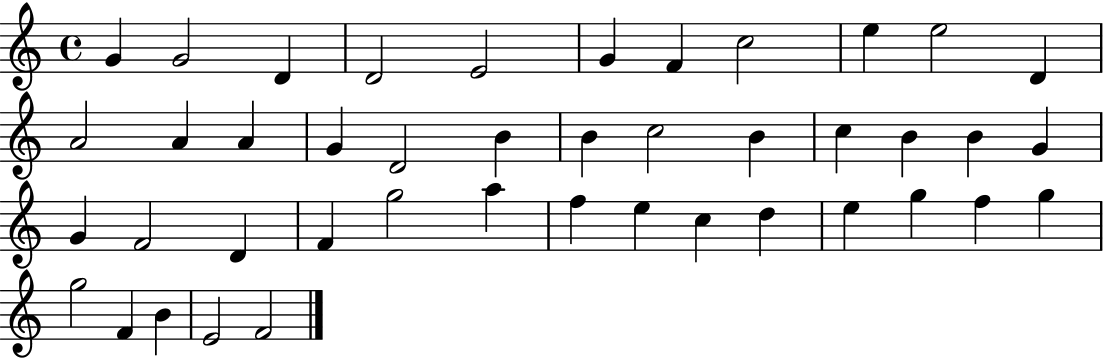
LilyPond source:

{
  \clef treble
  \time 4/4
  \defaultTimeSignature
  \key c \major
  g'4 g'2 d'4 | d'2 e'2 | g'4 f'4 c''2 | e''4 e''2 d'4 | \break a'2 a'4 a'4 | g'4 d'2 b'4 | b'4 c''2 b'4 | c''4 b'4 b'4 g'4 | \break g'4 f'2 d'4 | f'4 g''2 a''4 | f''4 e''4 c''4 d''4 | e''4 g''4 f''4 g''4 | \break g''2 f'4 b'4 | e'2 f'2 | \bar "|."
}